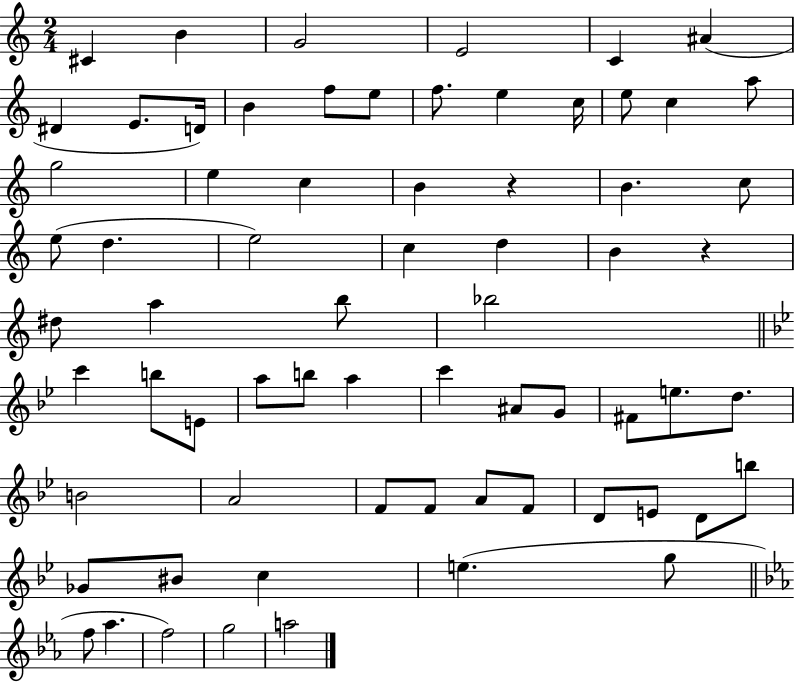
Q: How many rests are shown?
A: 2